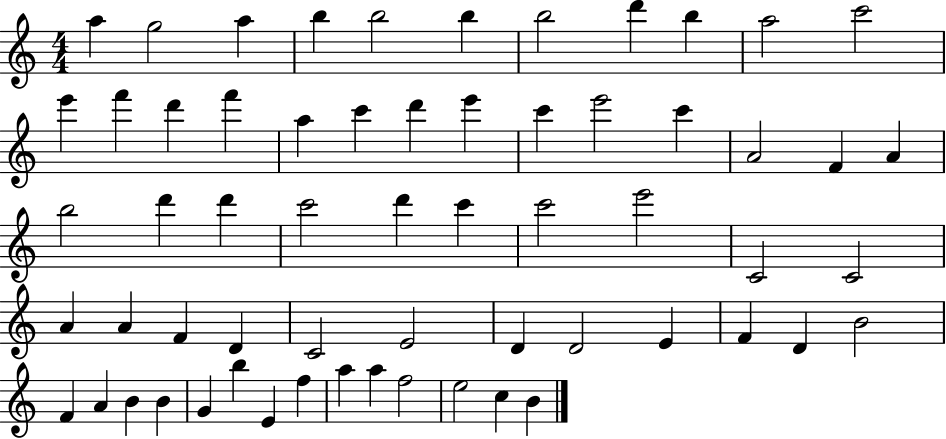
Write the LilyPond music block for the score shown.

{
  \clef treble
  \numericTimeSignature
  \time 4/4
  \key c \major
  a''4 g''2 a''4 | b''4 b''2 b''4 | b''2 d'''4 b''4 | a''2 c'''2 | \break e'''4 f'''4 d'''4 f'''4 | a''4 c'''4 d'''4 e'''4 | c'''4 e'''2 c'''4 | a'2 f'4 a'4 | \break b''2 d'''4 d'''4 | c'''2 d'''4 c'''4 | c'''2 e'''2 | c'2 c'2 | \break a'4 a'4 f'4 d'4 | c'2 e'2 | d'4 d'2 e'4 | f'4 d'4 b'2 | \break f'4 a'4 b'4 b'4 | g'4 b''4 e'4 f''4 | a''4 a''4 f''2 | e''2 c''4 b'4 | \break \bar "|."
}